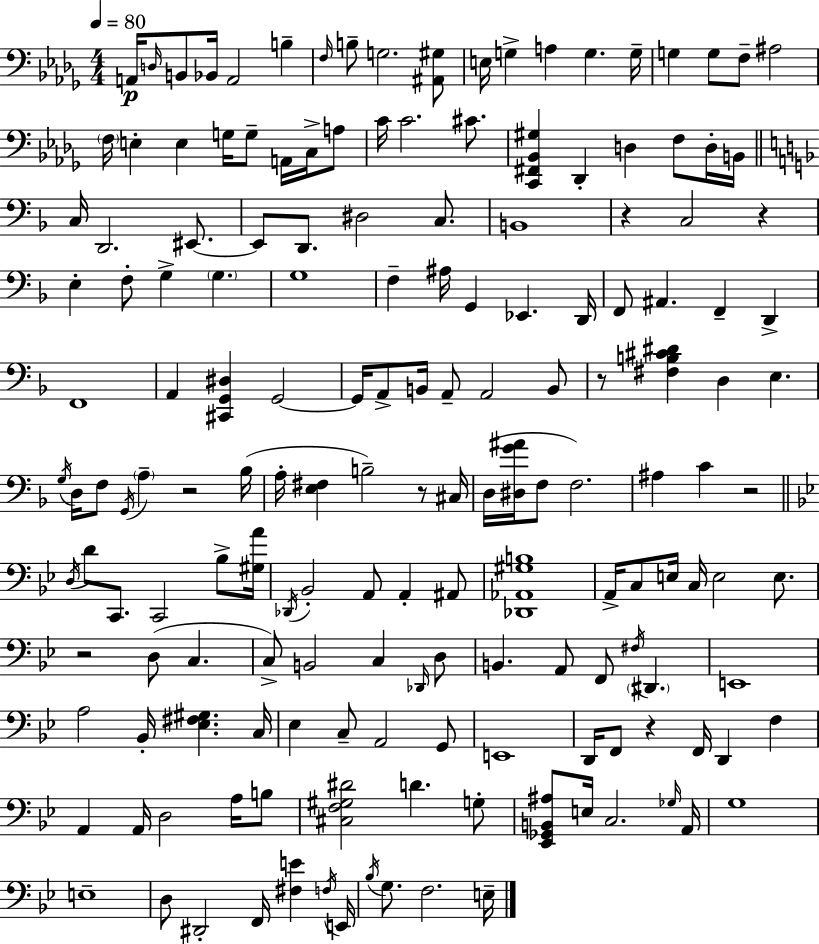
{
  \clef bass
  \numericTimeSignature
  \time 4/4
  \key bes \minor
  \tempo 4 = 80
  a,16\p \grace { d16 } b,8 bes,16 a,2 b4-- | \grace { f16 } b8-- g2. <ais, gis>8 | e16 g4-> a4 g4. g16-- | g4 g8 f8-- ais2 | \break \parenthesize f16 e4-. e4 g16 g8-- a,16 c16-> a8 | c'16 c'2. cis'8. | <c, fis, bes, gis>4 des,4-. d4 f8 d16-. b,16 | \bar "||" \break \key f \major c16 d,2. eis,8.~ | eis,8 d,8. dis2 c8. | b,1 | r4 c2 r4 | \break e4-. f8-. g4-> \parenthesize g4. | g1 | f4-- ais16 g,4 ees,4. d,16 | f,8 ais,4. f,4-- d,4-> | \break f,1 | a,4 <cis, g, dis>4 g,2~ | g,16 a,8-> b,16 a,8-- a,2 b,8 | r8 <fis b cis' dis'>4 d4 e4. | \break \acciaccatura { g16 } d16 f8 \acciaccatura { g,16 } \parenthesize a4-- r2 bes16( | a16-. <e fis>4 b2--) r8 cis16 | d16( <dis g' ais'>16 f8 f2.) | ais4 c'4 r2 | \break \bar "||" \break \key g \minor \acciaccatura { d16 } d'8 c,8. c,2 bes8-> <gis a'>16 | \acciaccatura { des,16 } bes,2-. a,8 a,4-. ais,8 | <des, aes, gis b>1 | a,16-> c8 e16 c16 e2 e8. | \break r2 d8( c4. | c8->) b,2 c4 \grace { des,16 } d8 | b,4. a,8 f,8 \acciaccatura { fis16 } \parenthesize dis,4. | e,1 | \break a2 bes,16-. <ees fis gis>4. c16 | ees4 c8-- a,2 g,8 | e,1 | d,16 f,8 r4 f,16 d,4 f4 | \break a,4 a,16 d2 a16 b8 | <cis f gis dis'>2 d'4. g8-. | <ees, ges, b, ais>8 e16 c2. \grace { ges16 } a,16 | g1 | \break e1-- | d8 dis,2-. f,16 <fis e'>4 \acciaccatura { f16 } e,16 | \acciaccatura { bes16 } g8. f2. e16-- | \bar "|."
}